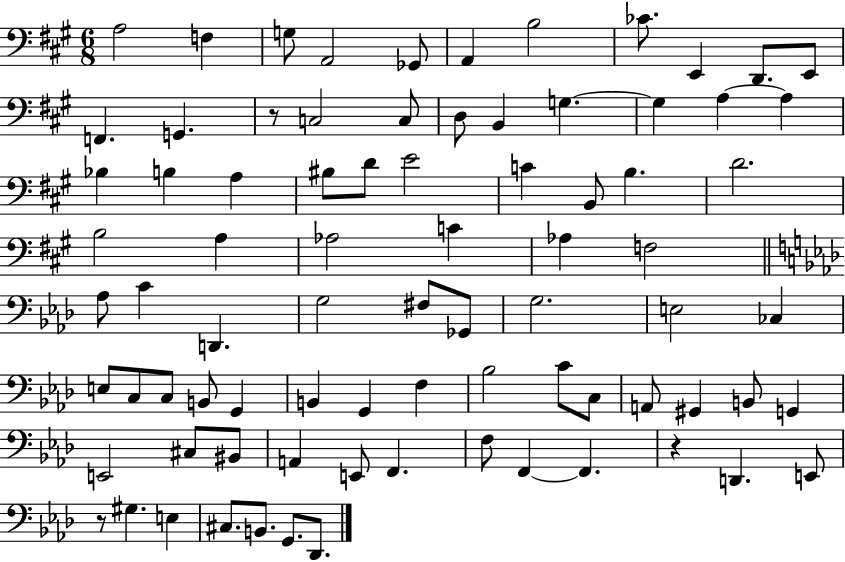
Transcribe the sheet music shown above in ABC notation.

X:1
T:
M:6/8
L:1/8
K:A clef=bass
A,4 =F,2 | =G, A,,4 _G,, | A,,2 B,4 | _C3/2 E,,2 D,,3/2 E,, |
=F,,3 =G,,3 | z =C,4 =C, | D, B,,2 =G,3- | =G,2 A,2- A,2 |
_B,2 =B,2 A,2 | ^B, D E4 | =C2 B,, B,3 | D6 |
B,4 A,2 | _A,4 =C2 | _A,2 =F,4 ||
K:Ab clef=bass
A, C2 =D,,3 | G,4 ^F, _G,, | G,6 | =E,4 _C,2 |
=E, C, C, =B,, G,,2 | =B,,2 G,,2 F,2 | B,4 C C, | =A,, ^G,,2 =B,, =G,,2 |
=E,,4 ^C, ^B,, | =A,,2 =E,, F,,3 | F, F,,2- F,,3 | z2 =D,,3 =E,, |
z ^G,3 =E,2 | ^C,3/2 =B,,3/2 G,,3/2 D,,3/2 |]